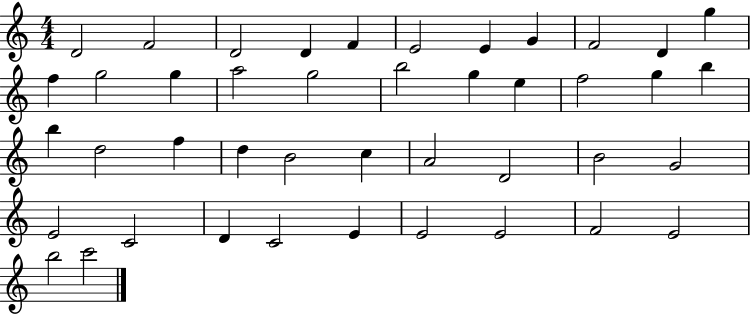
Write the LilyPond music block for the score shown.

{
  \clef treble
  \numericTimeSignature
  \time 4/4
  \key c \major
  d'2 f'2 | d'2 d'4 f'4 | e'2 e'4 g'4 | f'2 d'4 g''4 | \break f''4 g''2 g''4 | a''2 g''2 | b''2 g''4 e''4 | f''2 g''4 b''4 | \break b''4 d''2 f''4 | d''4 b'2 c''4 | a'2 d'2 | b'2 g'2 | \break e'2 c'2 | d'4 c'2 e'4 | e'2 e'2 | f'2 e'2 | \break b''2 c'''2 | \bar "|."
}